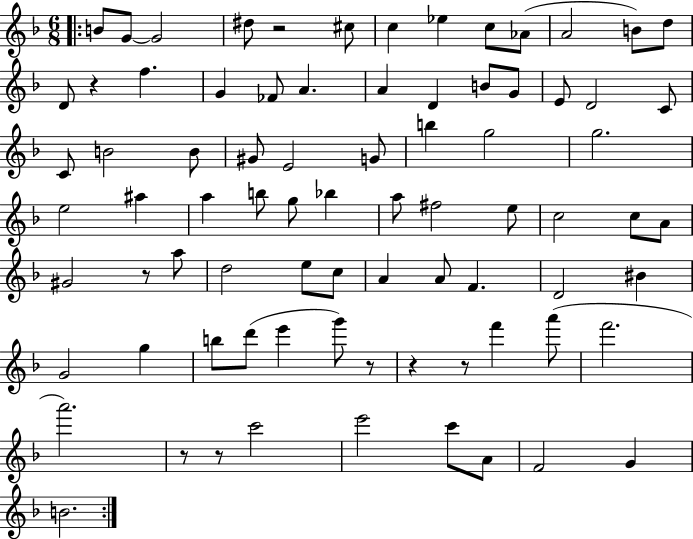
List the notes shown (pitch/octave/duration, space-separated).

B4/e G4/e G4/h D#5/e R/h C#5/e C5/q Eb5/q C5/e Ab4/e A4/h B4/e D5/e D4/e R/q F5/q. G4/q Fb4/e A4/q. A4/q D4/q B4/e G4/e E4/e D4/h C4/e C4/e B4/h B4/e G#4/e E4/h G4/e B5/q G5/h G5/h. E5/h A#5/q A5/q B5/e G5/e Bb5/q A5/e F#5/h E5/e C5/h C5/e A4/e G#4/h R/e A5/e D5/h E5/e C5/e A4/q A4/e F4/q. D4/h B#4/q G4/h G5/q B5/e D6/e E6/q G6/e R/e R/q R/e F6/q A6/e F6/h. A6/h. R/e R/e C6/h E6/h C6/e A4/e F4/h G4/q B4/h.